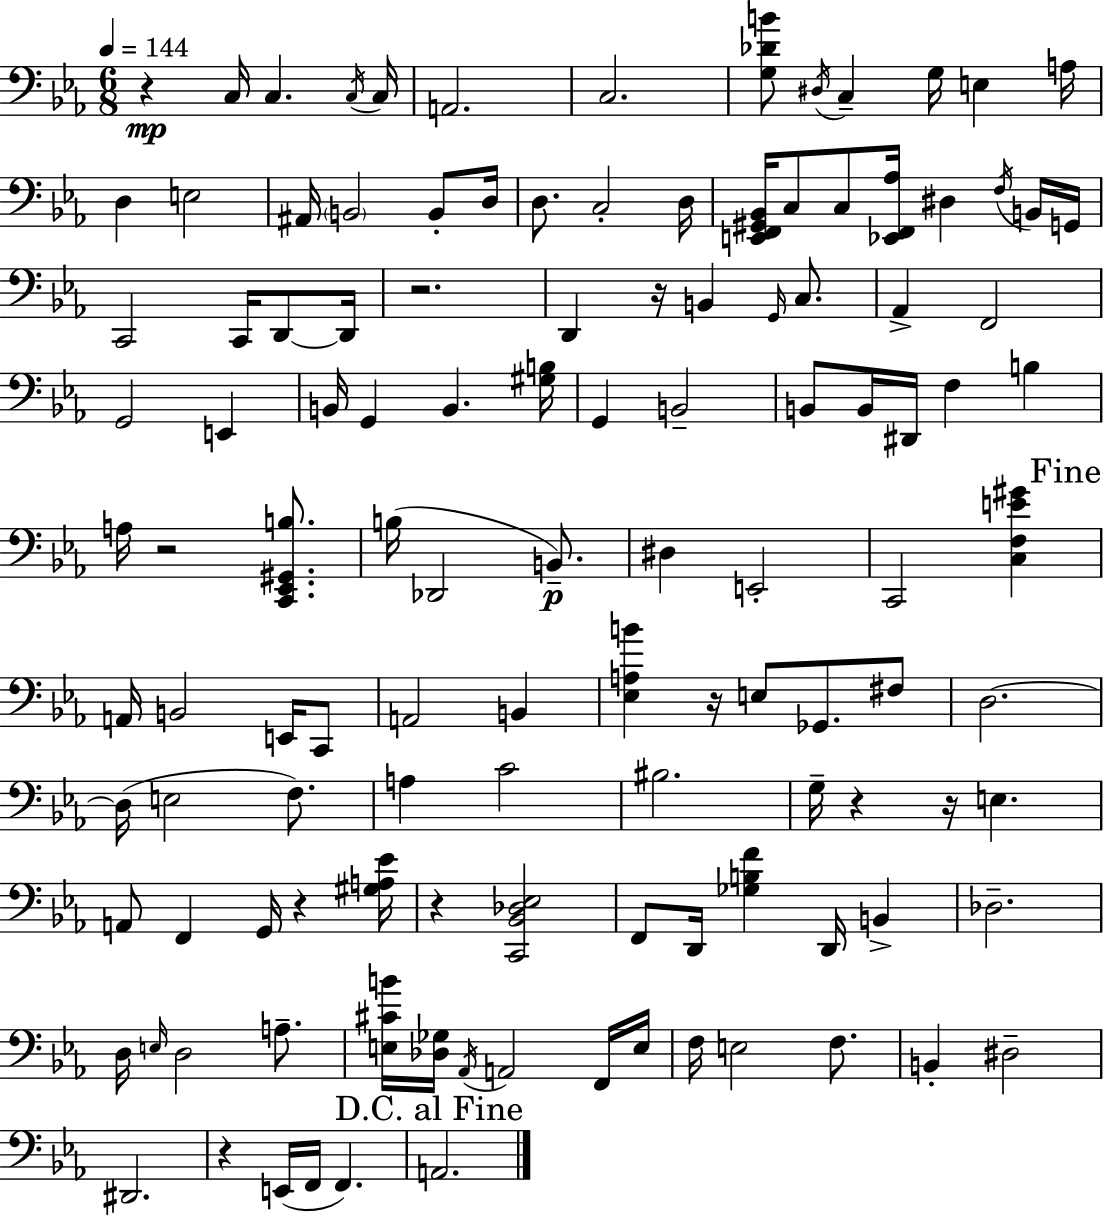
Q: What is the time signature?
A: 6/8